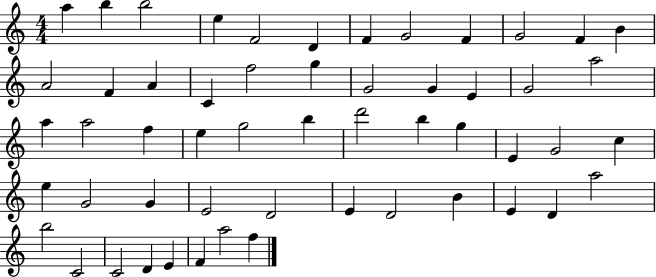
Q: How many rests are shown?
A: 0